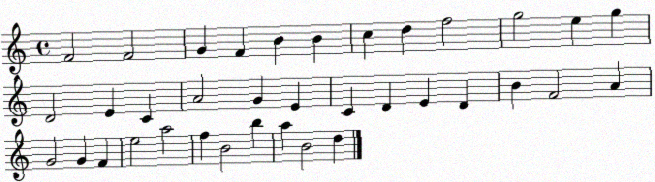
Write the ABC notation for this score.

X:1
T:
M:C
L:1/8
K:C
F4 F4 | G2 F2 B2 B2 | c2 d2 f4 | g4 e2 g2 |
D4 E2 C2 | A4 G2 E2 | C2 D2 E2 D2 | B2 F4 A2 |
G4 G2 F2 | e4 a4 | f2 B4 b2 | a2 B4 d2 |]